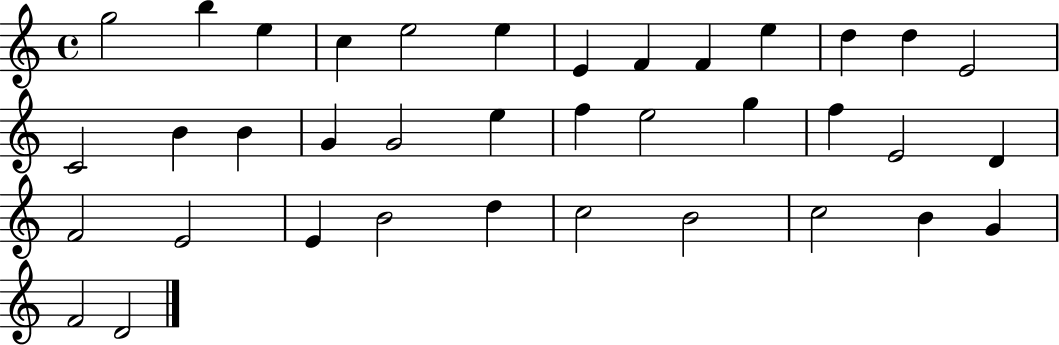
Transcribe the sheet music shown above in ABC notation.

X:1
T:
M:C
L:1/8
K:C
g4 b2 e2 | c2 e4 e2 | E2 F2 F2 e2 | d2 d2 E4 |
C4 B2 B2 | G2 G4 e2 | f2 e4 g2 | f2 E4 D2 |
F4 E4 | E2 B4 d2 | c4 B4 | c4 B2 G2 |
F4 D4 |]